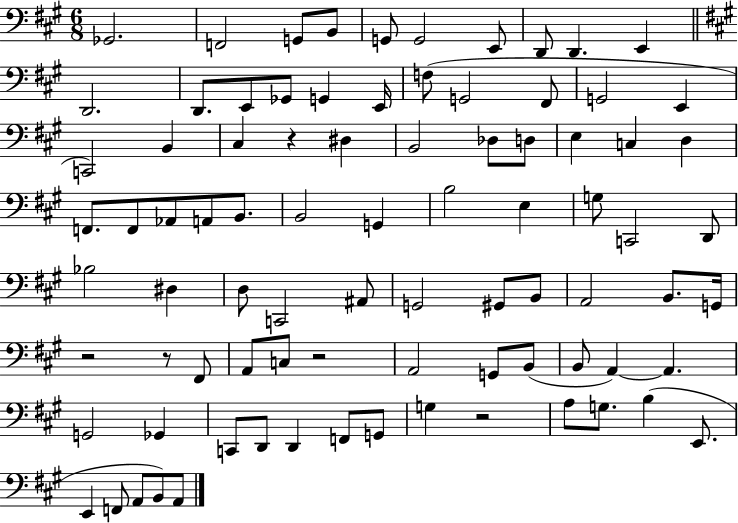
Gb2/h. F2/h G2/e B2/e G2/e G2/h E2/e D2/e D2/q. E2/q D2/h. D2/e. E2/e Gb2/e G2/q E2/s F3/e G2/h F#2/e G2/h E2/q C2/h B2/q C#3/q R/q D#3/q B2/h Db3/e D3/e E3/q C3/q D3/q F2/e. F2/e Ab2/e A2/e B2/e. B2/h G2/q B3/h E3/q G3/e C2/h D2/e Bb3/h D#3/q D3/e C2/h A#2/e G2/h G#2/e B2/e A2/h B2/e. G2/s R/h R/e F#2/e A2/e C3/e R/h A2/h G2/e B2/e B2/e A2/q A2/q. G2/h Gb2/q C2/e D2/e D2/q F2/e G2/e G3/q R/h A3/e G3/e. B3/q E2/e. E2/q F2/e A2/e B2/e A2/e